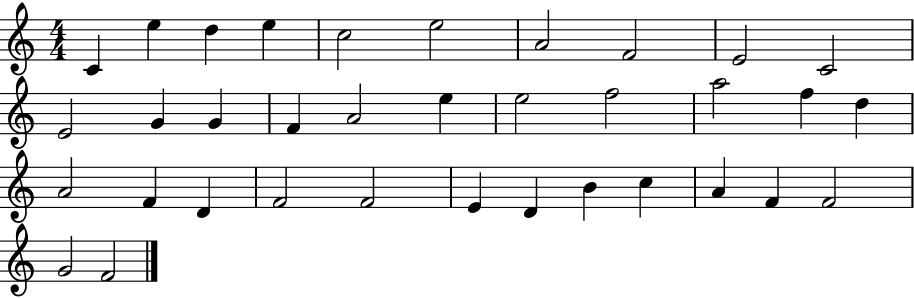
X:1
T:
M:4/4
L:1/8
K:C
C2 e2 d2 e2 | c4 e4 | A4 F4 | E4 C4 |
E4 G2 G2 | F2 A4 e2 | e4 f4 | a4 f2 d2 |
A4 F2 D2 | F4 F4 | E2 D2 B2 c2 | A2 F2 F4 |
G4 F4 |]